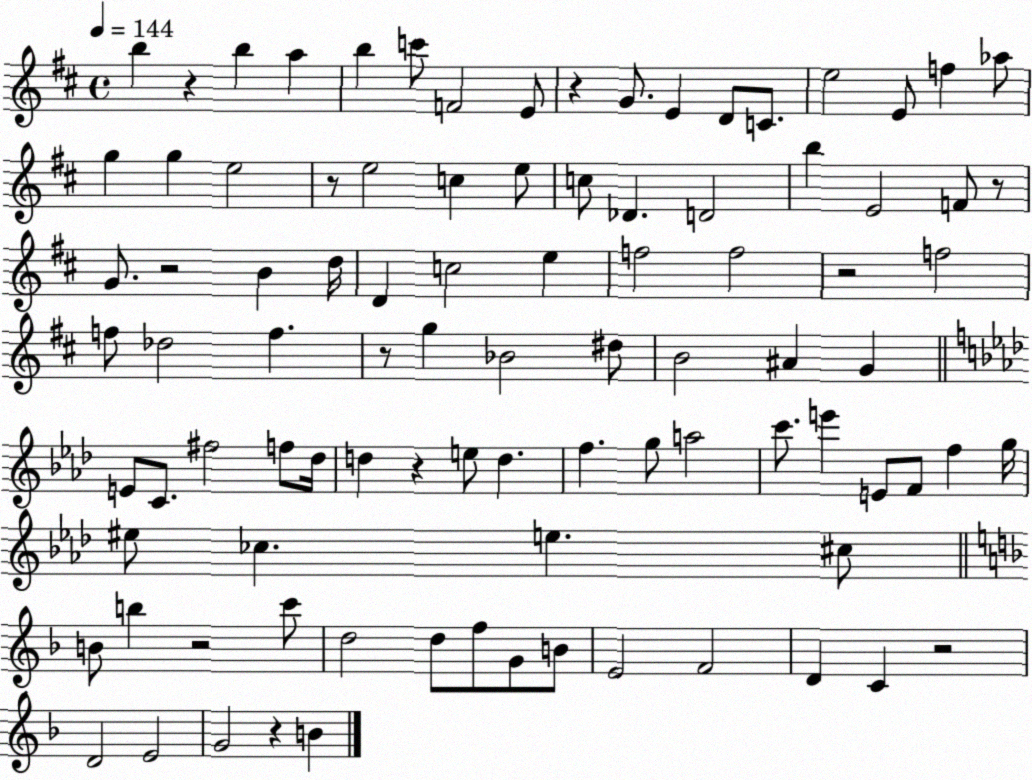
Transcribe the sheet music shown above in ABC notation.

X:1
T:
M:C
L:1/8
Q:1/4=144
K:D
b2 z2 b2 a2 | b2 =c' =F4 E | z2 G3/2 E2 D =C3/2 | e4 E =f2 _a |
g2 g2 e4 | z e4 =c2 e | =c _D3 =D4 | b2 E4 =F z |
G3/2 z4 B2 d/2 | D2 =c4 e2 | =f4 =f4 | z4 =f4 |
=f _d4 =f3 | z g2 _B4 ^d | B4 ^A2 G2 ||
K:Ab
=E C3/2 ^f4 =f d/2 | =d2 z2 =e =d3 | f3 g =a4 | c'3/2 =e'2 =E F f2 g/2 |
^e _c3 =e3 ^c ||
K:Dm
=B =b2 z4 c' | d4 d f G =B | E4 F4 | D2 C2 z4 |
D4 E4 | G4 z2 =B2 |]